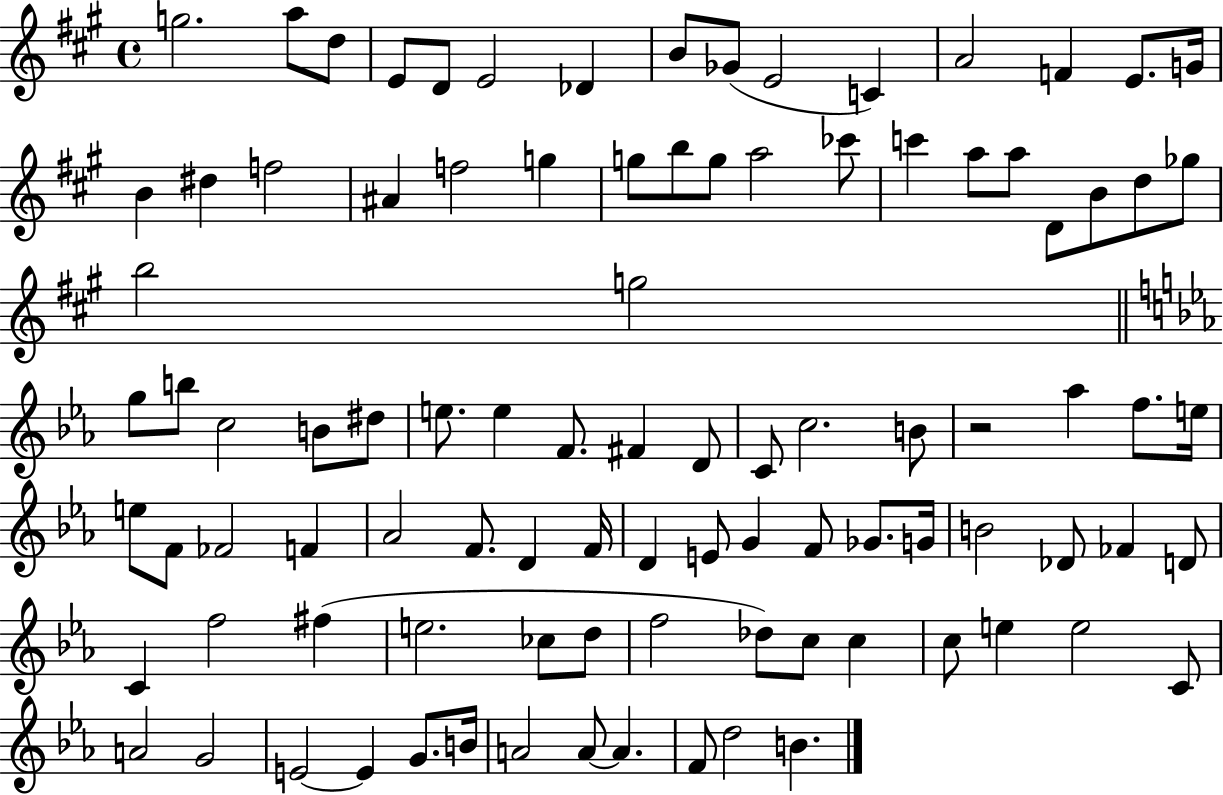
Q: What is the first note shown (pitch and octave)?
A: G5